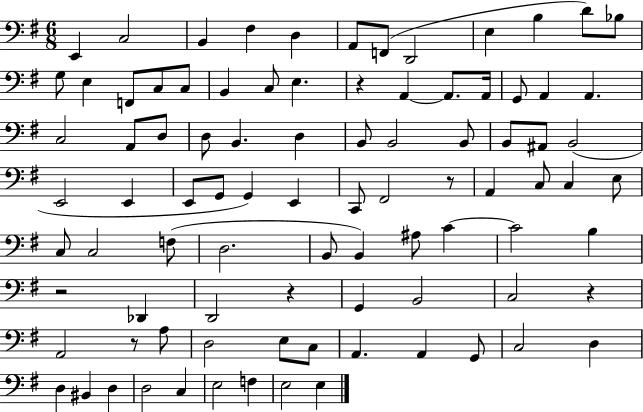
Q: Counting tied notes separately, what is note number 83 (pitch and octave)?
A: E3